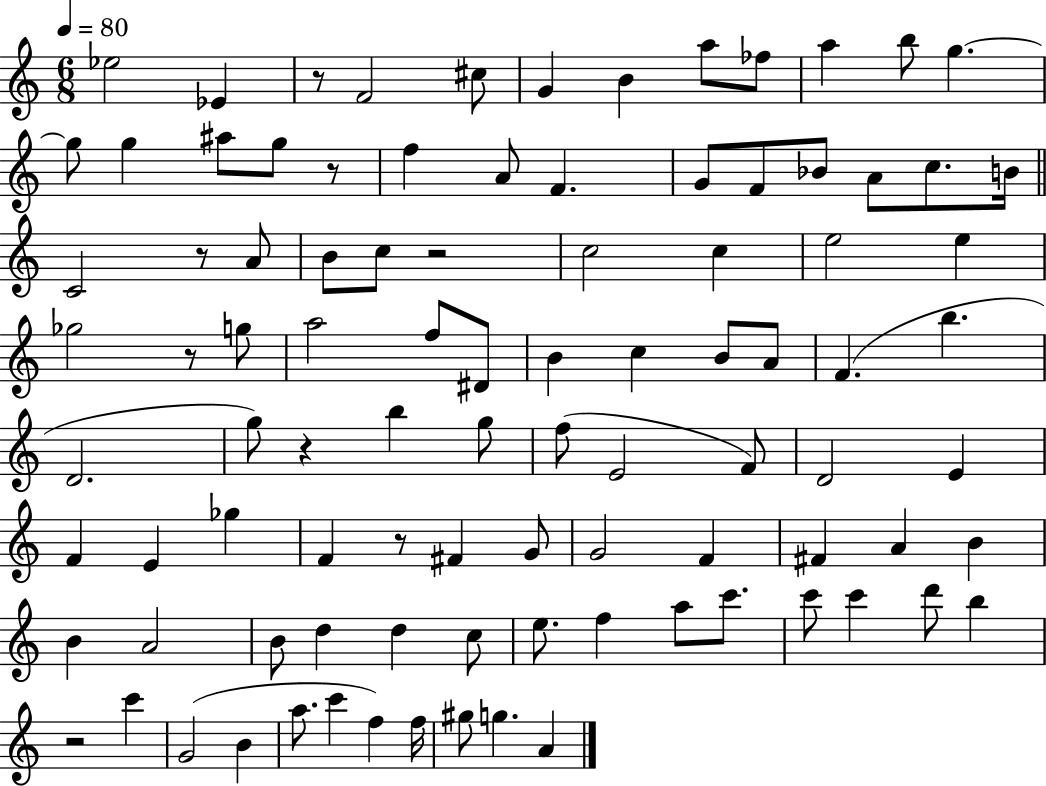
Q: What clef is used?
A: treble